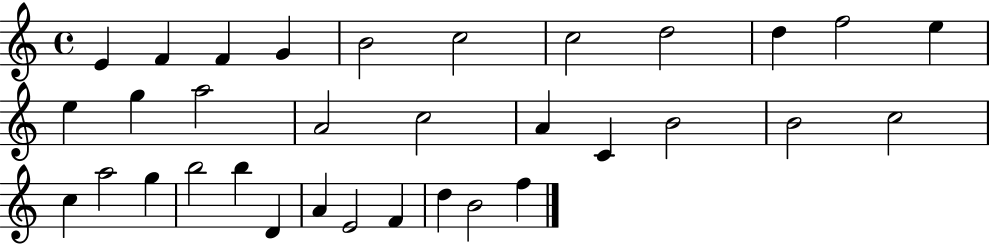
{
  \clef treble
  \time 4/4
  \defaultTimeSignature
  \key c \major
  e'4 f'4 f'4 g'4 | b'2 c''2 | c''2 d''2 | d''4 f''2 e''4 | \break e''4 g''4 a''2 | a'2 c''2 | a'4 c'4 b'2 | b'2 c''2 | \break c''4 a''2 g''4 | b''2 b''4 d'4 | a'4 e'2 f'4 | d''4 b'2 f''4 | \break \bar "|."
}